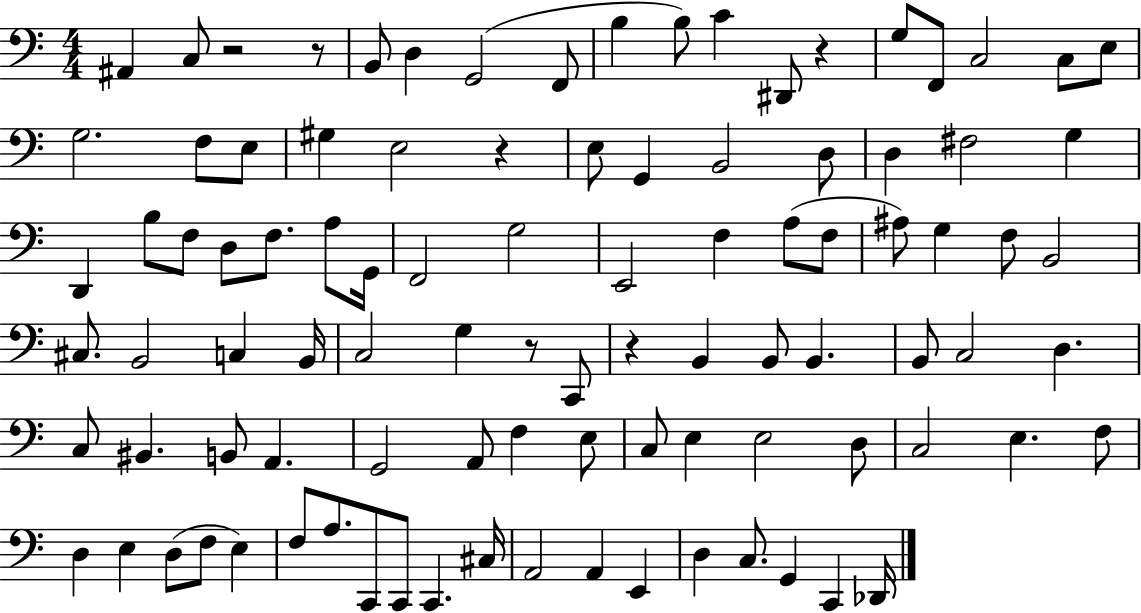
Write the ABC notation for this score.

X:1
T:
M:4/4
L:1/8
K:C clef=bass
^A,,2 C, z4 z | B,, D,2 (G,,4 F,, | B,2 B,) C2 ^D,, z2 | G, F,, C,4 C, E, |
G,6 F, E, | ^G,2 E,4 z2 | E, G,,2 B,,4 D, | D,2 ^F,4 G,2 |
D,,2 B, F, D, F,3/2 A, G,,/2 | F,,4 G,4 | E,,4 F,2 (A, F, | ^A,) G,2 F, B,,4 |
^C,3/2 B,,4 =C,2 B,,/2 | C,4 G,2 z C,, | z2 B,,2 B,, B,,3 | B,, C,4 D,3 |
C, ^B,,3 =B,, A,,3 | G,,4 A,, F,2 E, | C, E,2 E,4 D, | C,4 E,3 F, |
D,2 E,2 (D, F, E,2) | F, A,3/2 C,, C,, C,,3 ^C,/2 | A,,4 A,,2 E,,2 | D,2 C,3/2 G,,2 C,,2 _D,,/2 |]